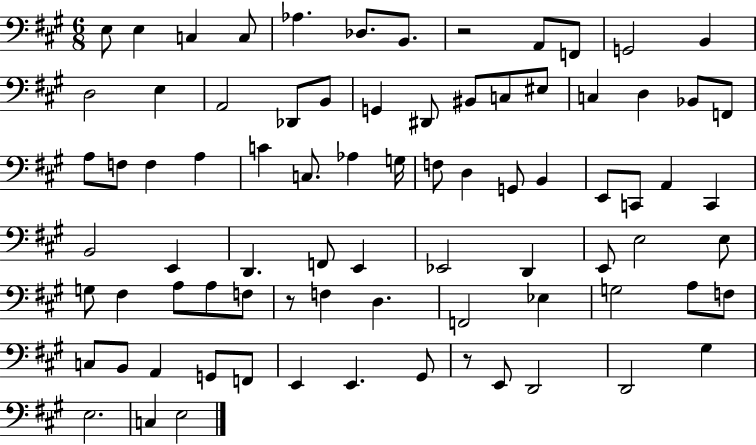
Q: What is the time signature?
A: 6/8